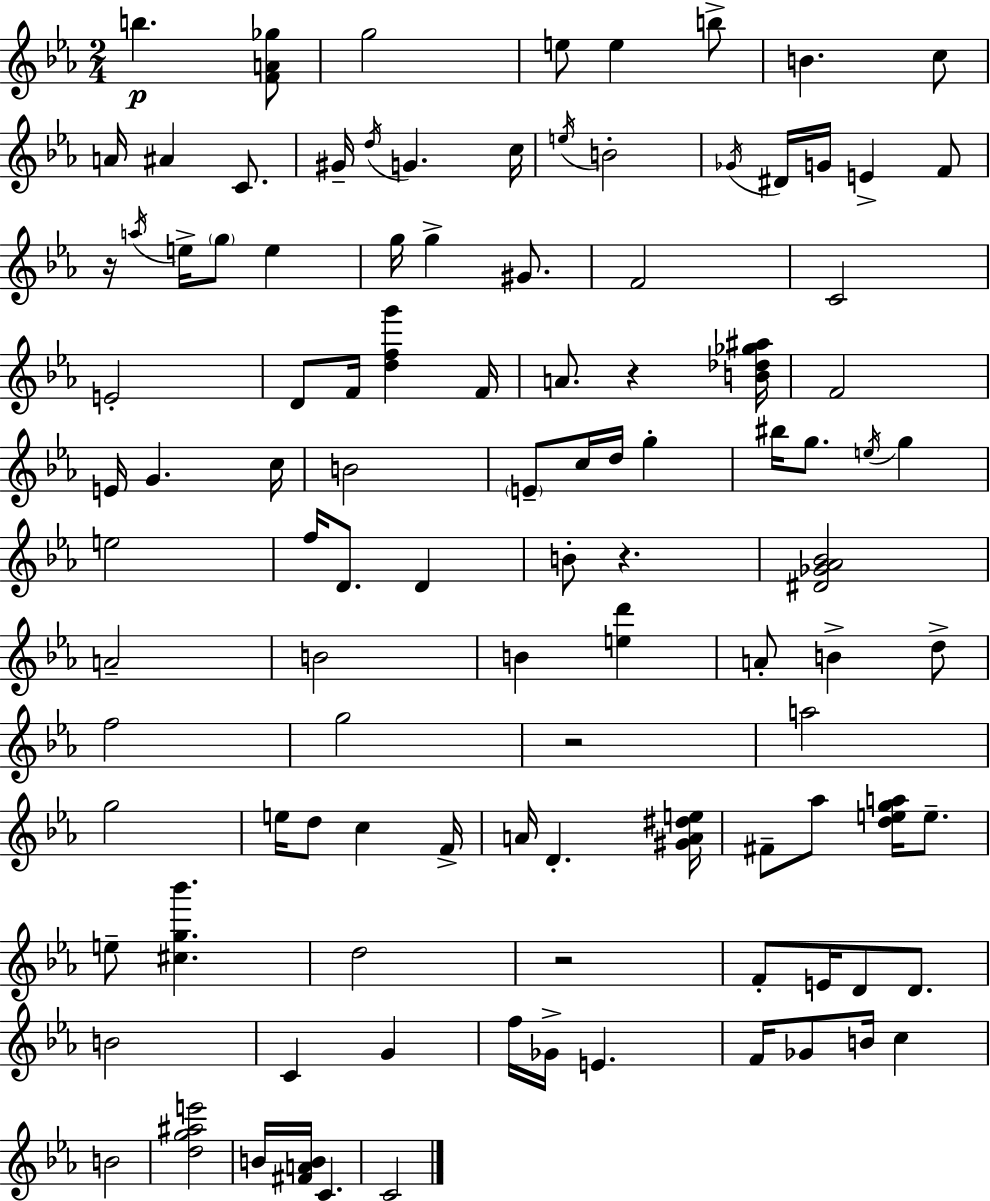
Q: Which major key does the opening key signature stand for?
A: Eb major